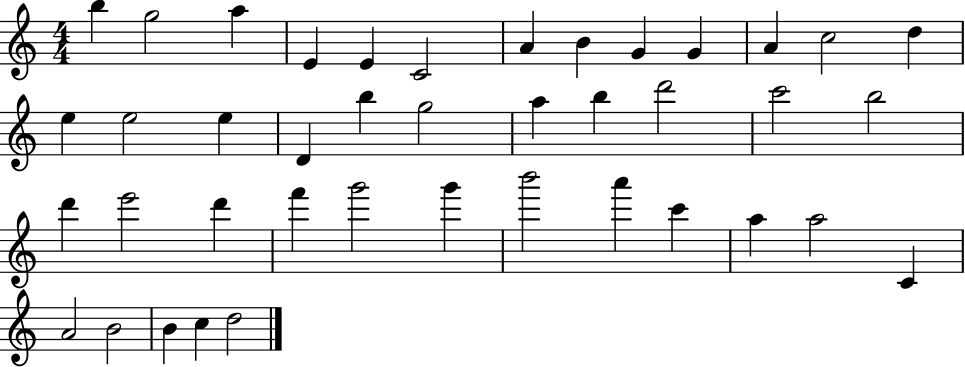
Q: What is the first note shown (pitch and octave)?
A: B5